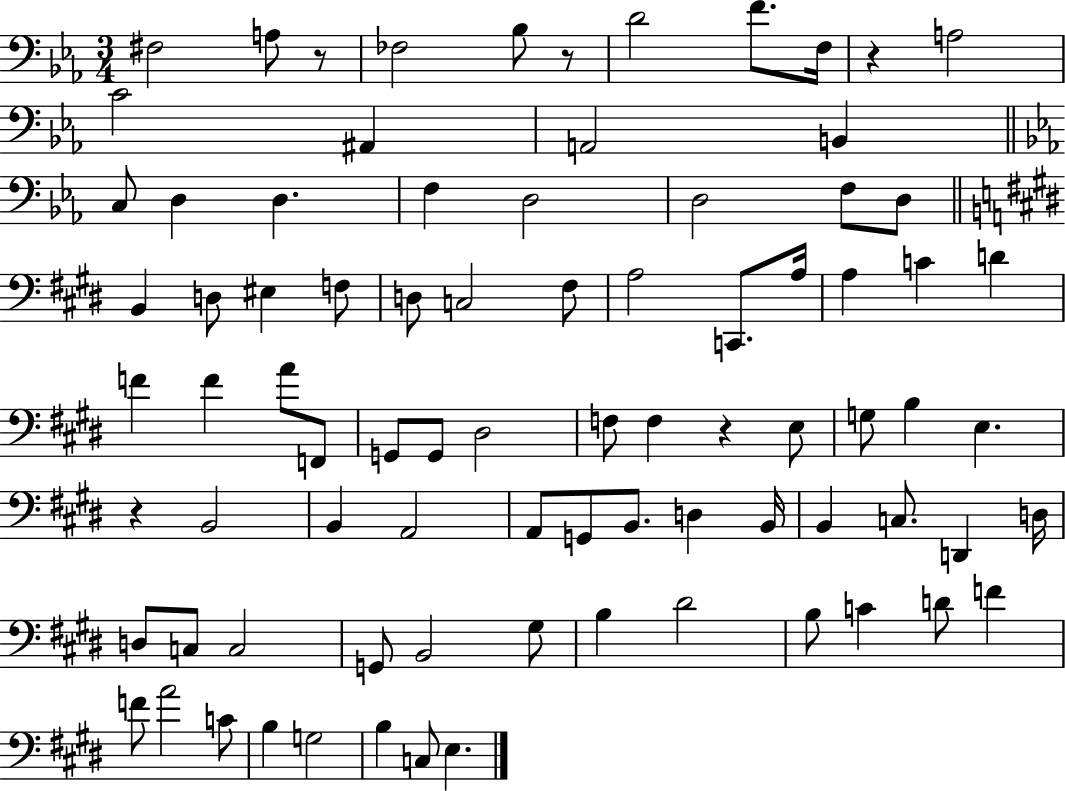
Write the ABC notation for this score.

X:1
T:
M:3/4
L:1/8
K:Eb clef=bass
^F,4 =A, z | _F,4 B, z | D4 F3/2 F,/2 | z2 =A,4 |
C4 ^A,,2 | =A,,4 =B,,2 ||
K:Eb clef=bass
C, D,2 D,3 | F,2 D,4 | D,4 F, D, ||
K:E clef=bass
B,,2 =D, ^E,2 =F, | =D, =C,4 F, | A,4 =C,,3/2 A,/2 | A,2 =C2 =D2 |
=F2 =F2 A =F,, | =G,, =G,, D,4 | =F, =F,2 z2 E, | =G, B,2 E,3 |
z2 B,,4 | B,,2 A,,4 | A,, =G,, B,,3/2 =D,2 B,,/2 | B,,2 =C,3/2 =D,,2 =D,/2 |
=D, =C, =C,4 | =G,, B,,4 ^G, | B,2 D4 | B, =C2 =D =F2 |
=F A4 =C | B,2 =G,4 | B,2 =C, E,3 |]